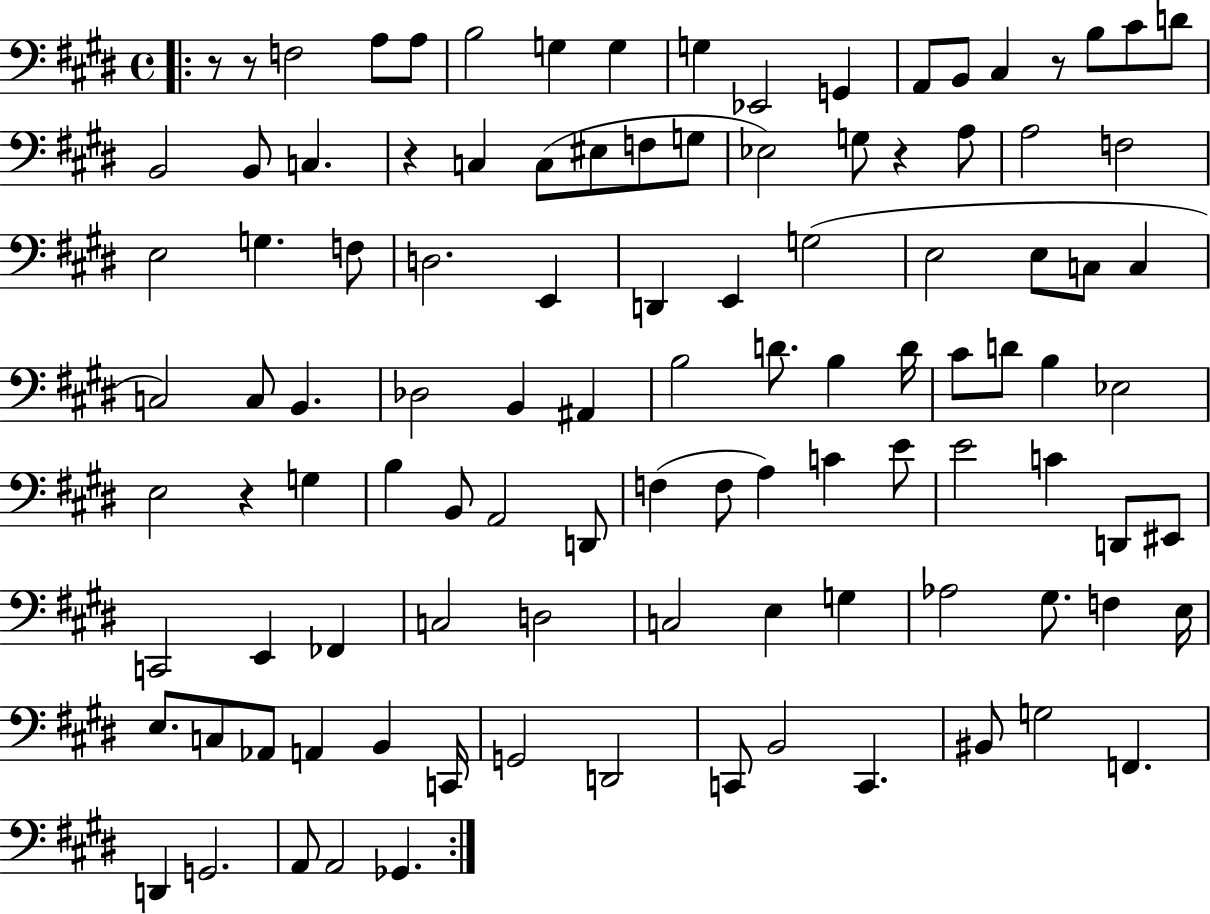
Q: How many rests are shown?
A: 6